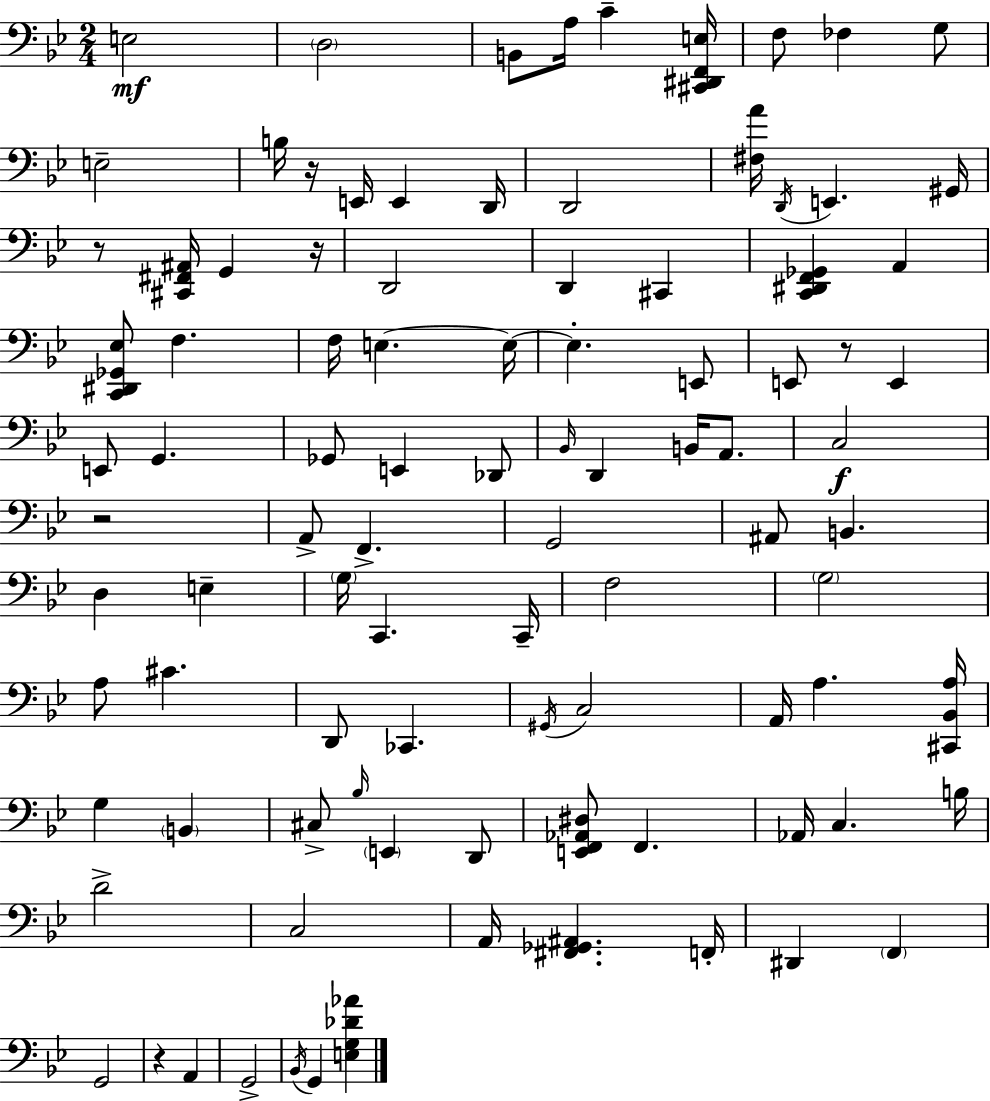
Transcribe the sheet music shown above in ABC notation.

X:1
T:
M:2/4
L:1/8
K:Gm clef=bass
!mf!=E,4 | D,4 | =B,, A,/2 !tenuto!C2 [^C,,^D,,F,,=E,]/2 | F, _F,2 G, |
!tenuto!=E,4 | =B,/2 z/2 =E,,/2 =E,,2 D,,/2 | D,,4 | [^F,A]/2 {/D,,/2} =E,,3 ^G,,/2 |
z [^C,,^F,,^A,,]/2 G,,2 z/2 | D,,4 | D,,2 ^C,,2 | [C,,^D,,F,,_G,,]2 A,,2 |
[C,,^D,,_G,,E,] F,3 | F,/2 =E,3- =E,/2- | .=E,3 =E,, | =E,, z =E,,2 |
=E,, G,,3 | _G,, =E,,2 _D,, | {B,,/2} D,,2 =B,,/2 A,,3/2 | !f!C,4 |
z4 | !accent!A,, !accent!F,,3 | G,,4 | ^A,, =B,,3 |
D,2 !tenuto!=E,2 | G,/2 C,,3 !tenuto!C,,/2 | F,4 | G,4 |
A, ^C3 | D,, _C,,3 | {/^G,,/2} C,4 | A,,/2 A,3 [^C,,B,,A,]/2 |
G,2 =B,,2 | !accent!^C, {B,/2} =E,,2 D,, | [=E,,F,,_A,,^D,] F,,3 | _A,,/2 C,3 =B,/2 |
!accent!D4 | C,4 | A,,/2 [^F,,_G,,^A,,]3 .=F,,/2 | ^D,,2 F,,2 |
G,,4 | z2 A,,2 | !accent!G,,4 | {/B,,/2} G,,2 [=E,G,_D_A]2 |]